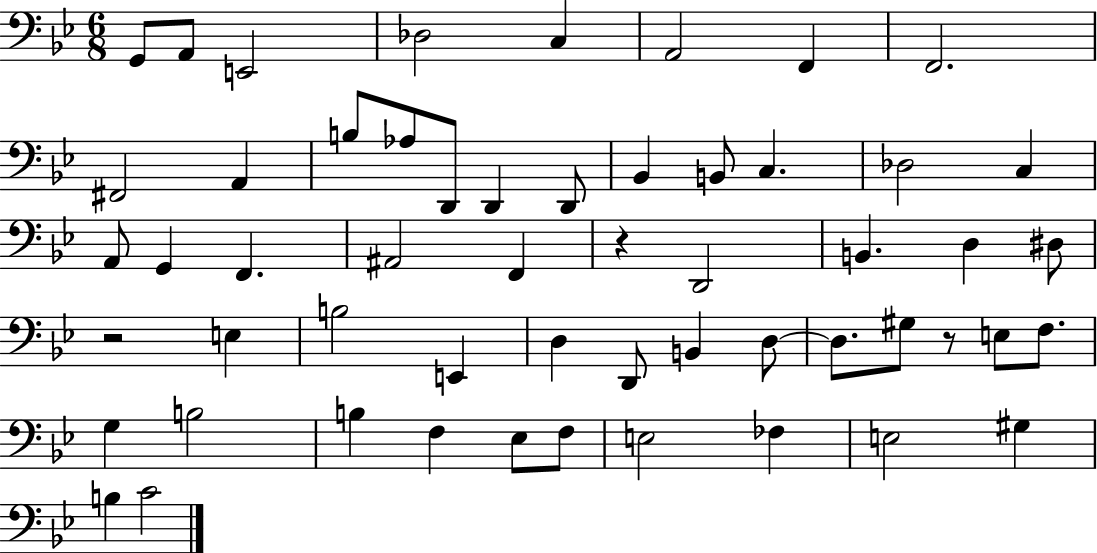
G2/e A2/e E2/h Db3/h C3/q A2/h F2/q F2/h. F#2/h A2/q B3/e Ab3/e D2/e D2/q D2/e Bb2/q B2/e C3/q. Db3/h C3/q A2/e G2/q F2/q. A#2/h F2/q R/q D2/h B2/q. D3/q D#3/e R/h E3/q B3/h E2/q D3/q D2/e B2/q D3/e D3/e. G#3/e R/e E3/e F3/e. G3/q B3/h B3/q F3/q Eb3/e F3/e E3/h Fb3/q E3/h G#3/q B3/q C4/h